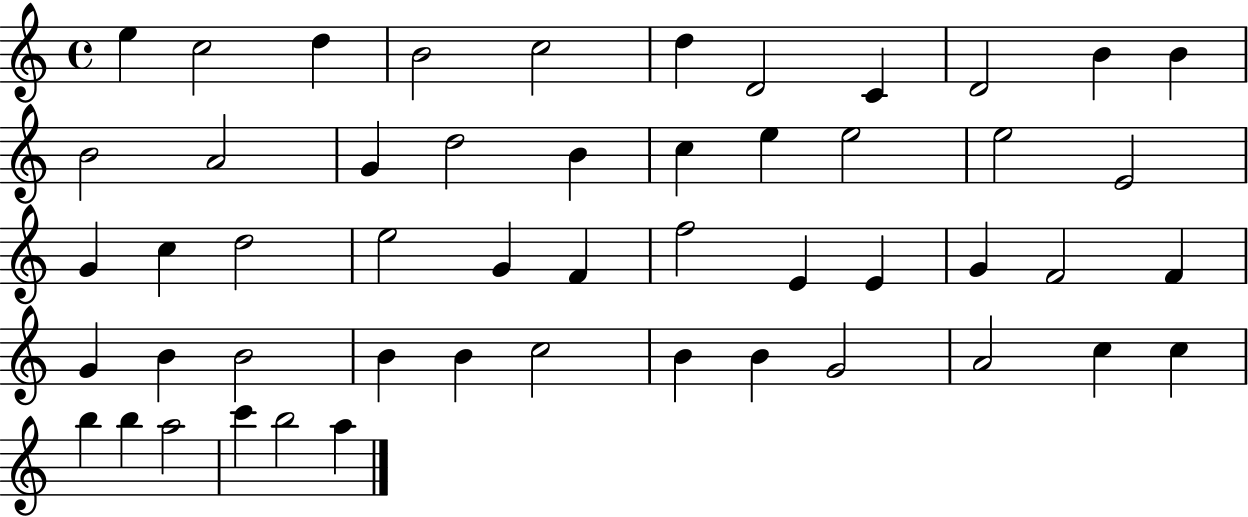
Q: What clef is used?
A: treble